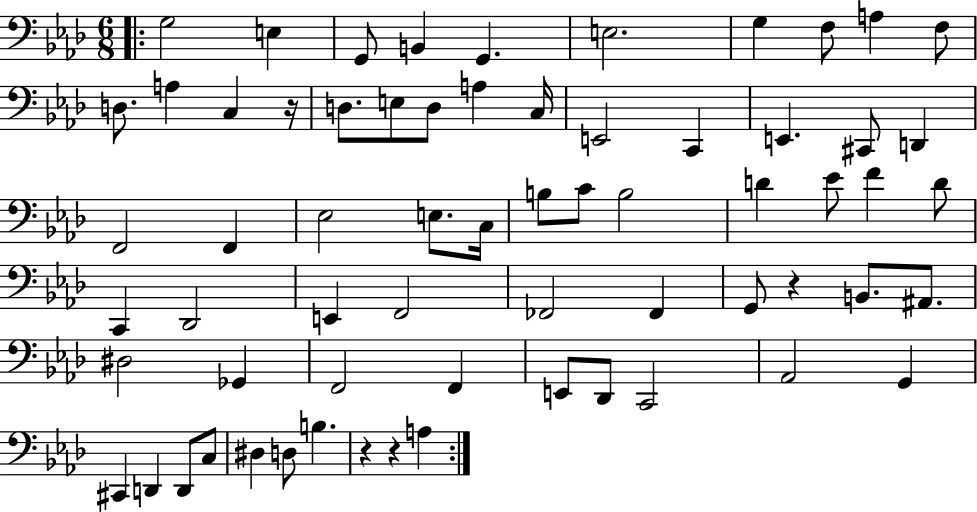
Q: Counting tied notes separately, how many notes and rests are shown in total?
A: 65